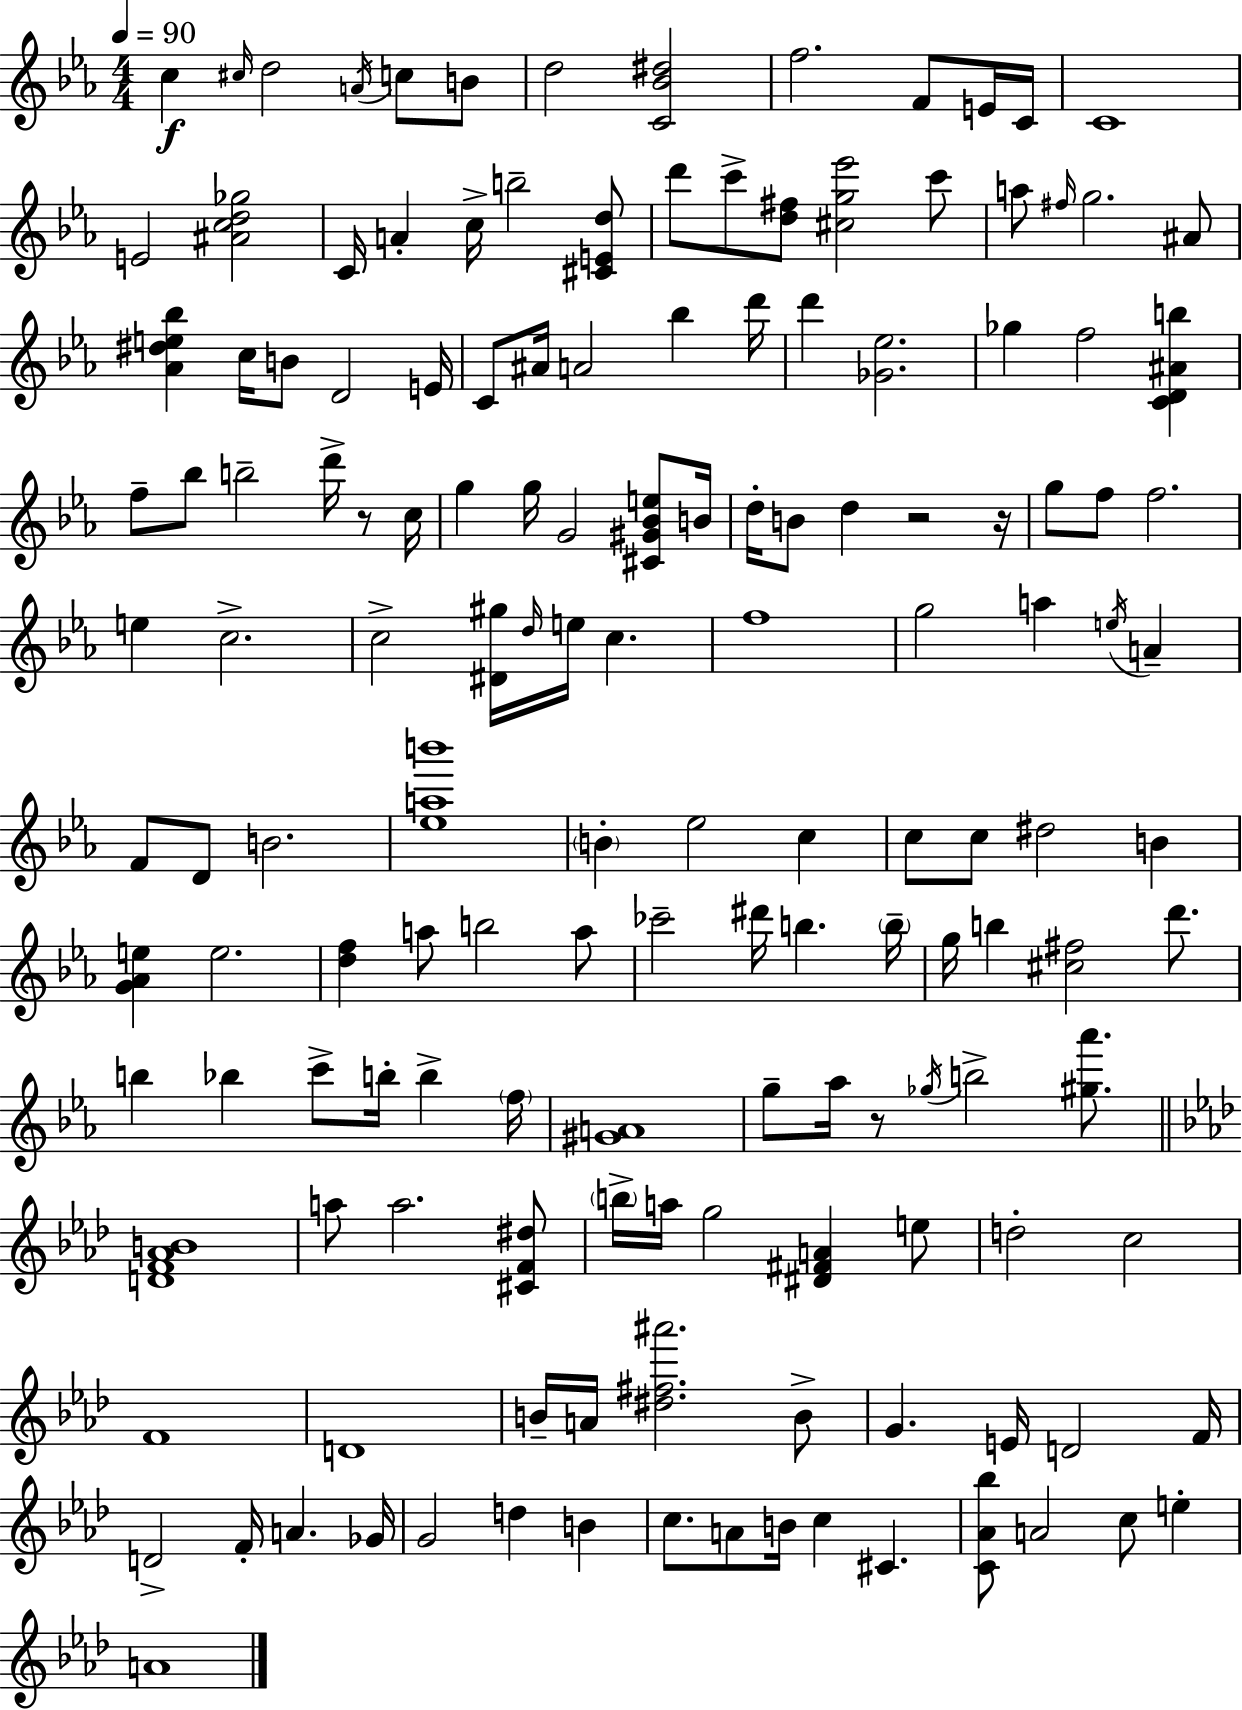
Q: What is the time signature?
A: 4/4